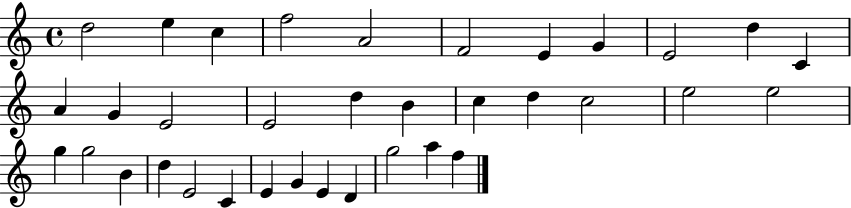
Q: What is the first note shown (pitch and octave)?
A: D5